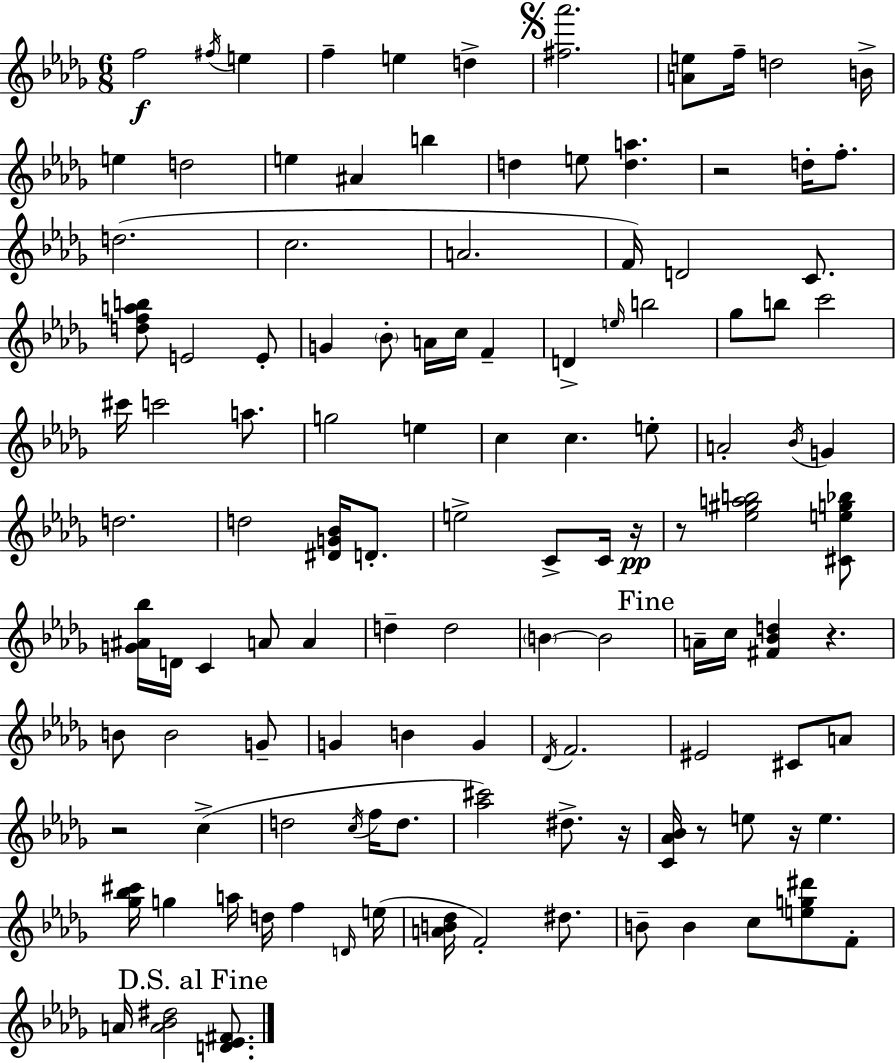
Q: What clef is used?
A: treble